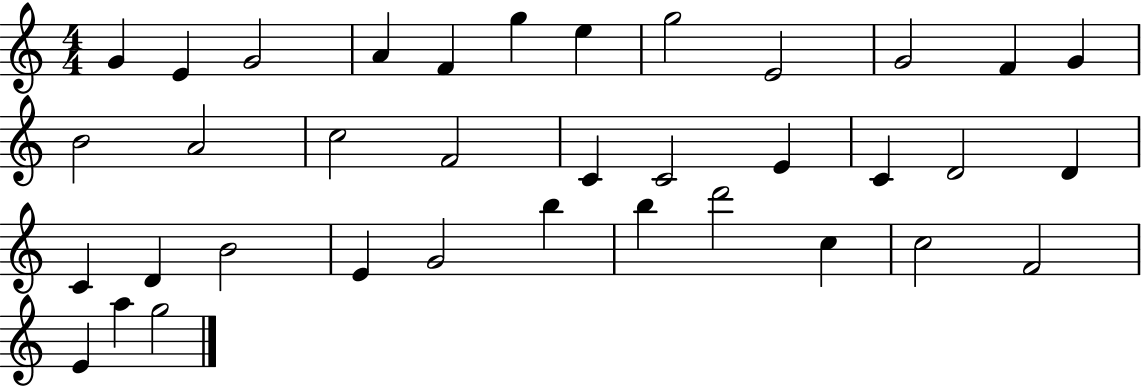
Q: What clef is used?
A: treble